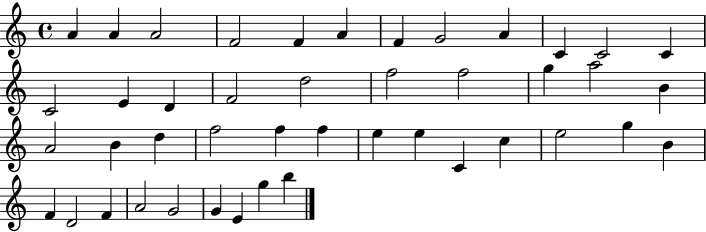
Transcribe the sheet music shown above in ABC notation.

X:1
T:
M:C
L:1/8
K:C
A2 A2 A4 | F4 F2 A2 | F2 G4 A2 | C2 C4 C2 |
C4 E2 D2 | F4 d4 | f4 f4 | g2 a4 B2 |
A4 B2 d2 | f4 f2 f2 | e2 e2 C2 c2 | e4 g2 B2 |
F2 D4 F2 | A4 G4 | G2 E2 g2 b2 |]